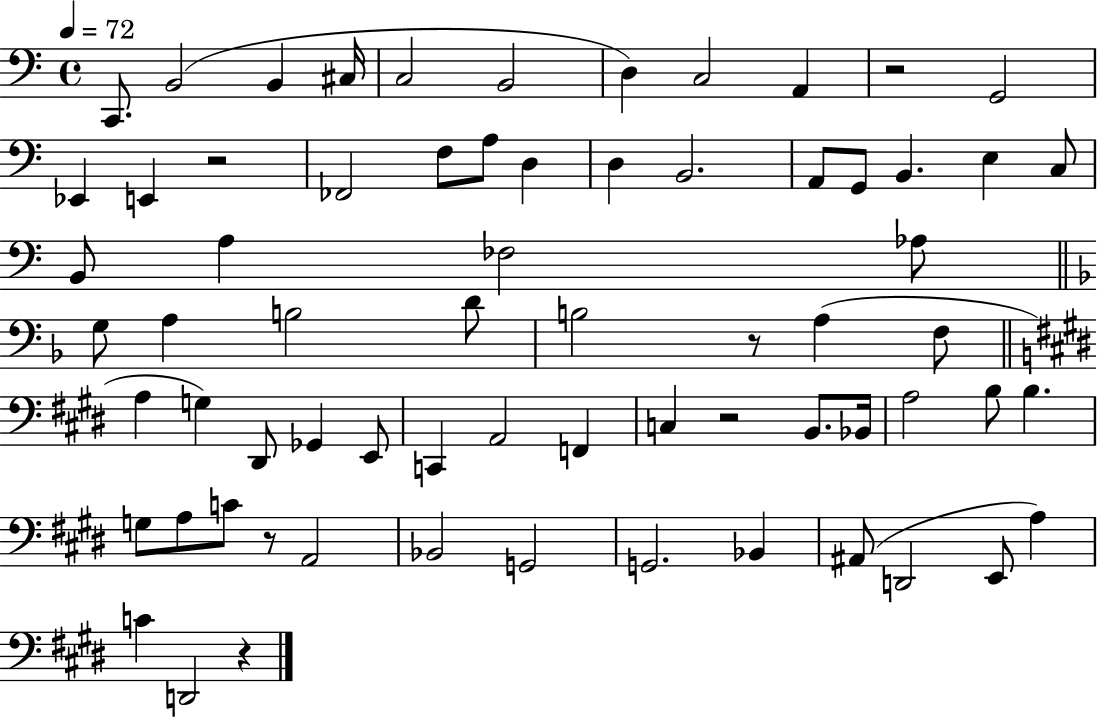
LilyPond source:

{
  \clef bass
  \time 4/4
  \defaultTimeSignature
  \key c \major
  \tempo 4 = 72
  c,8. b,2( b,4 cis16 | c2 b,2 | d4) c2 a,4 | r2 g,2 | \break ees,4 e,4 r2 | fes,2 f8 a8 d4 | d4 b,2. | a,8 g,8 b,4. e4 c8 | \break b,8 a4 fes2 aes8 | \bar "||" \break \key f \major g8 a4 b2 d'8 | b2 r8 a4( f8 | \bar "||" \break \key e \major a4 g4) dis,8 ges,4 e,8 | c,4 a,2 f,4 | c4 r2 b,8. bes,16 | a2 b8 b4. | \break g8 a8 c'8 r8 a,2 | bes,2 g,2 | g,2. bes,4 | ais,8( d,2 e,8 a4) | \break c'4 d,2 r4 | \bar "|."
}